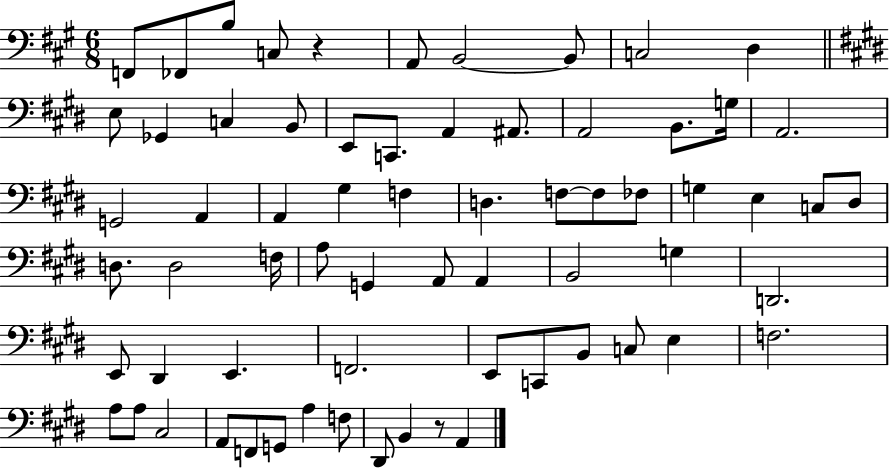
X:1
T:
M:6/8
L:1/8
K:A clef=bass
=F,, _F,, B, =C, z2 | A,, B,,4- B,, | =C,4 D,2 ||
K:E clef=bass
E, _G,,2 =C,2 B,, | E,, =C,,3/2 A,,2 ^A,,3/2 | A,,4 B,,3/2 =G,/2 | A,,6 |
=G,,4 A,,2 | A,,2 G,2 =F,2 | =D,3 =F,- =F, _F, | =G,2 E,2 =C, D, |
=D,3/2 =D,4 =F,/2 | A, =G,,2 A,, A,,2 | B,,4 =G,2 | =D,,6 |
E,, D,,2 E,,3 | =F,,6 | E,, =C,, B,, =C, E,2 | =F,6 |
A, A, C,4 | A,, =F,, =G,, A,2 =F, | D,, B,,2 z A,,2 |]